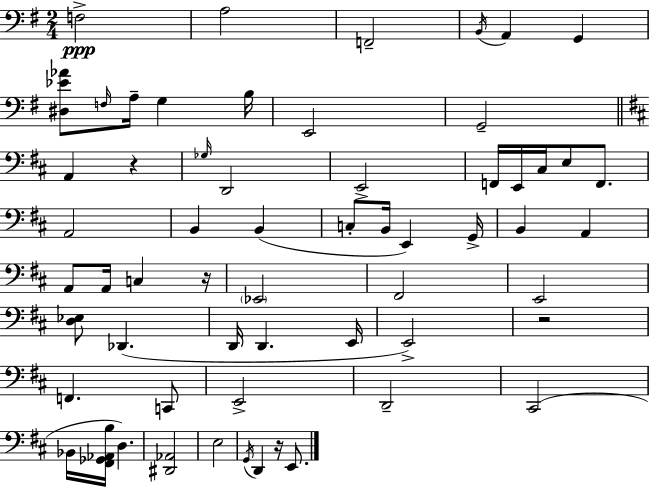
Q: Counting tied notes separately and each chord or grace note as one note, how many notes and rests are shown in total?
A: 60